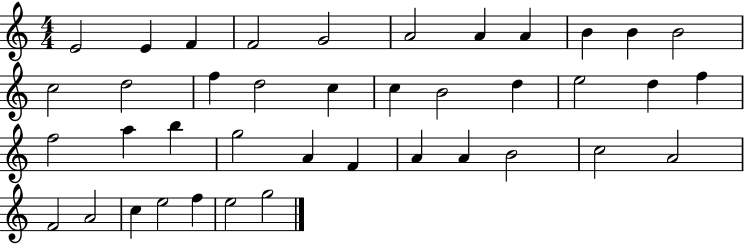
{
  \clef treble
  \numericTimeSignature
  \time 4/4
  \key c \major
  e'2 e'4 f'4 | f'2 g'2 | a'2 a'4 a'4 | b'4 b'4 b'2 | \break c''2 d''2 | f''4 d''2 c''4 | c''4 b'2 d''4 | e''2 d''4 f''4 | \break f''2 a''4 b''4 | g''2 a'4 f'4 | a'4 a'4 b'2 | c''2 a'2 | \break f'2 a'2 | c''4 e''2 f''4 | e''2 g''2 | \bar "|."
}